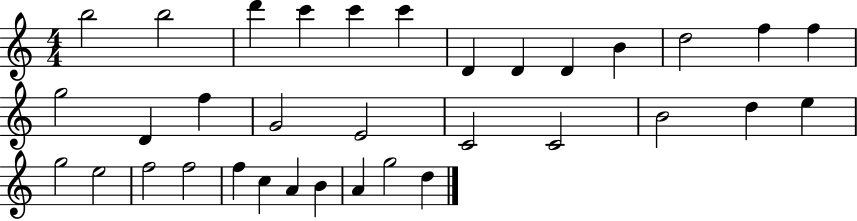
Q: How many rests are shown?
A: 0